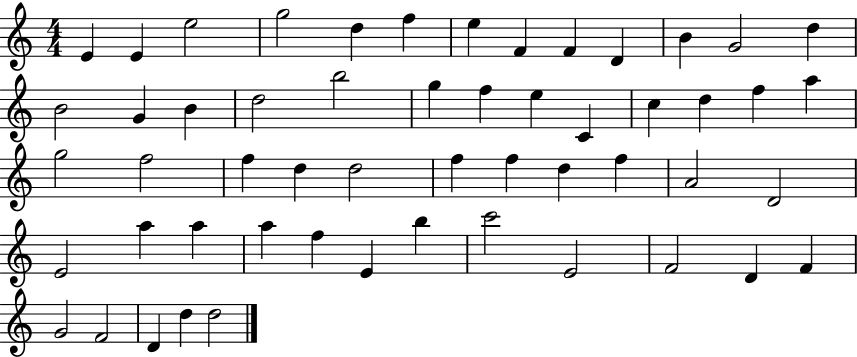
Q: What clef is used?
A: treble